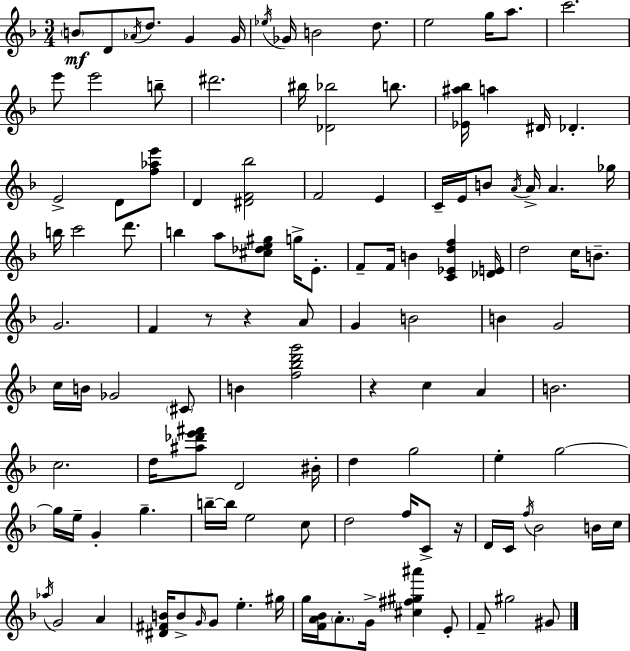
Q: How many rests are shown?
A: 4